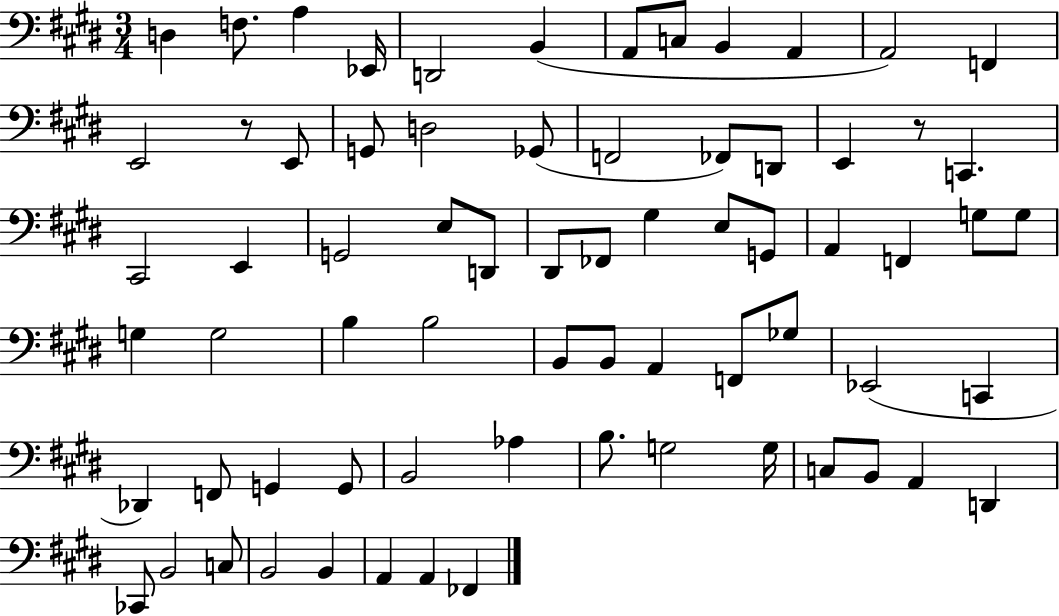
D3/q F3/e. A3/q Eb2/s D2/h B2/q A2/e C3/e B2/q A2/q A2/h F2/q E2/h R/e E2/e G2/e D3/h Gb2/e F2/h Fb2/e D2/e E2/q R/e C2/q. C#2/h E2/q G2/h E3/e D2/e D#2/e Fb2/e G#3/q E3/e G2/e A2/q F2/q G3/e G3/e G3/q G3/h B3/q B3/h B2/e B2/e A2/q F2/e Gb3/e Eb2/h C2/q Db2/q F2/e G2/q G2/e B2/h Ab3/q B3/e. G3/h G3/s C3/e B2/e A2/q D2/q Cb2/e B2/h C3/e B2/h B2/q A2/q A2/q Fb2/q